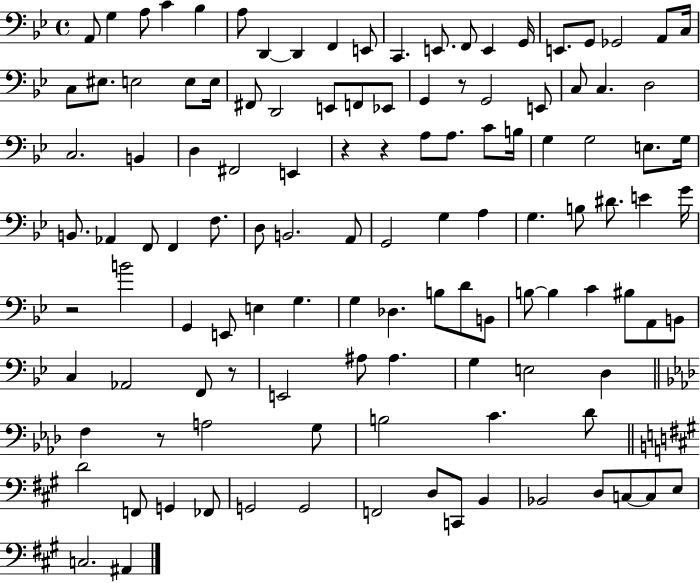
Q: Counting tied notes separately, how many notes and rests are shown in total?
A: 119